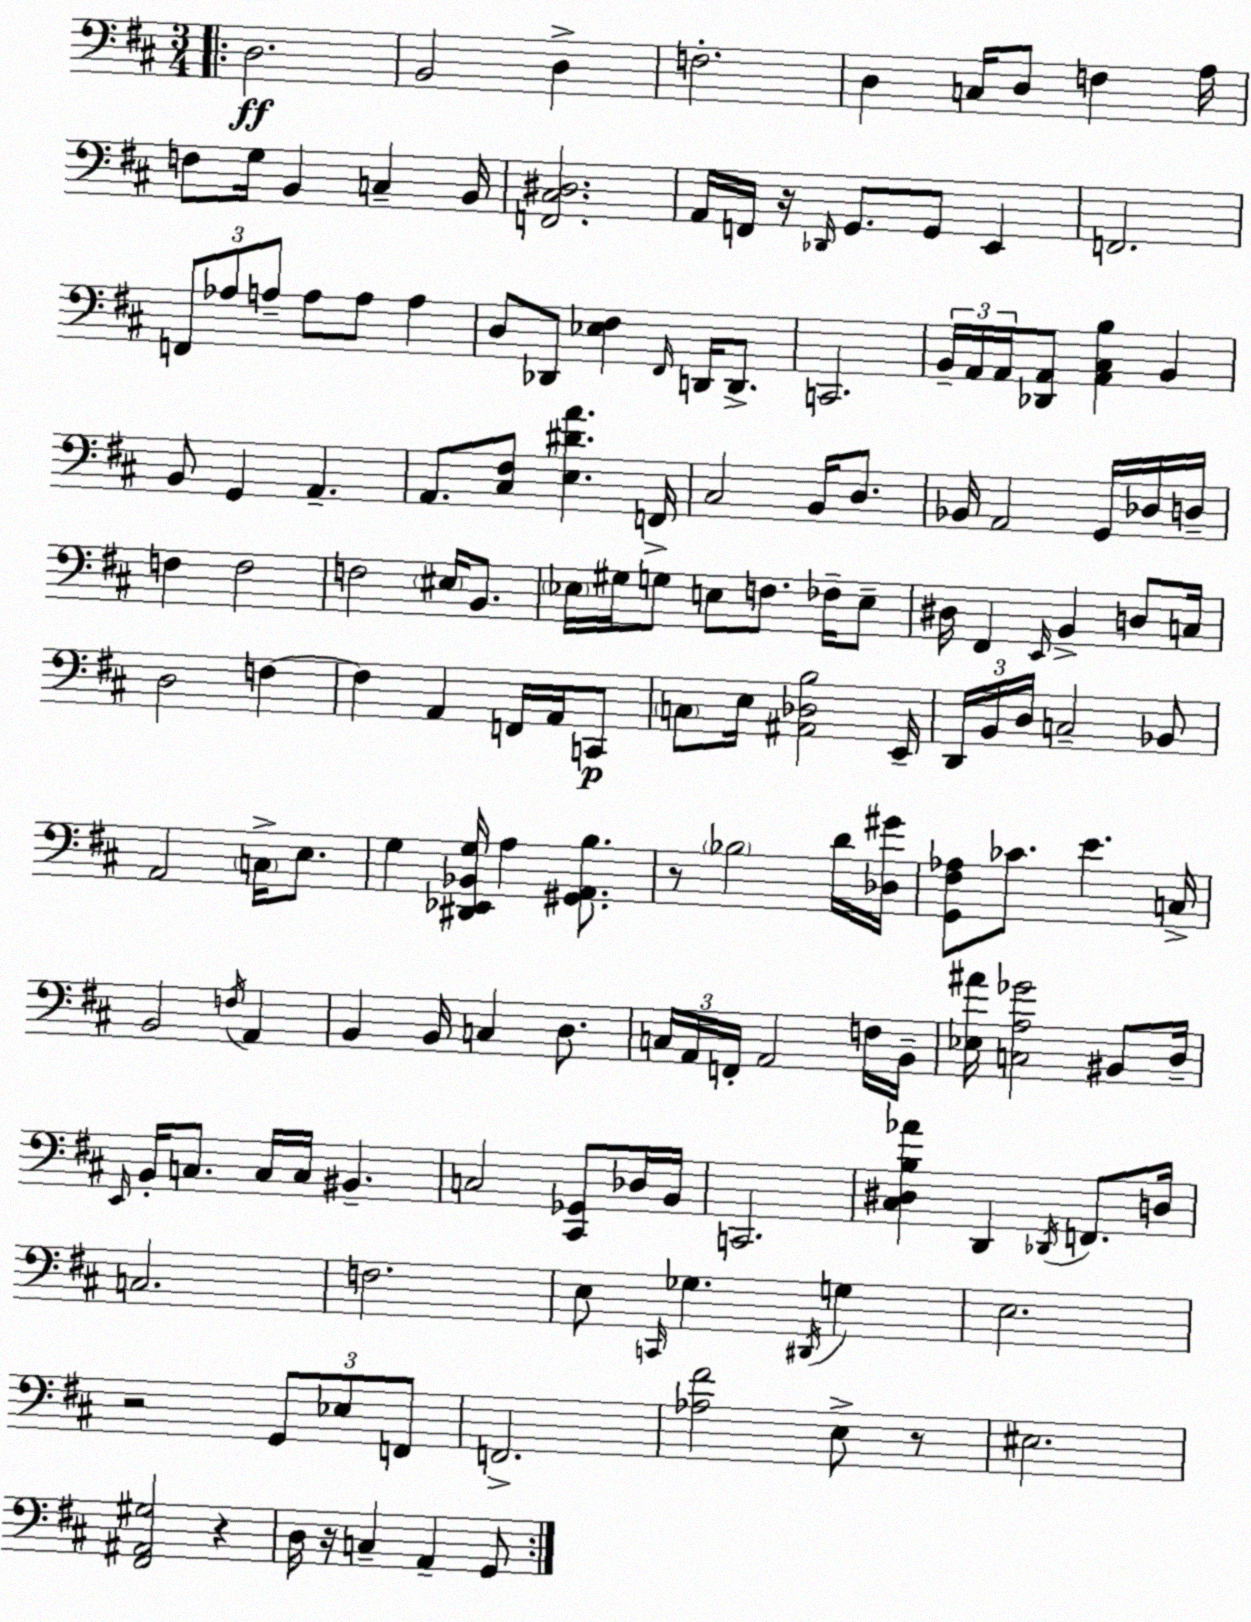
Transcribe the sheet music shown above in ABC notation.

X:1
T:
M:3/4
L:1/8
K:D clef=bass
|: !ff!D,6 | B,,4 !accent!D,2 | .=F,6 | D,2 =C,/2 D, =F,2 A,/2 |
=F, G,/2 B,,2 !tenuto!=C,2 B,,/2 | [=F,,C,^D,]6 | A,,/2 =F,,/2 z/2 {_D,,/2} G,,3/2 G,, E,,2 | =F,,6 |
(3=F,, _A, !tenuto!=A, =A, =A, =A,2 | D, _D,, [_E,F,]2 {F,,/2} =D,,/2 !accent!=D,,3/2 | =C,,6 | (3!tenuto!B,,/2 A,,/2 A,,/2 [_D,,A,,] [A,,C,B,]2 B,,2 |
B,, G,,2 !tenuto!A,,3 | A,,3/2 [C,F,] [E,^DA]3 !accent!=F,,/2 | C,4 B,,/2 D,3/2 | _B,,/2 A,,4 G,,/2 _D,/2 !tenuto!=D,/2 |
=F,2 =F,4 | =F,4 ^E,/2 B,,3/2 | _E,/2 ^G,/2 =G, =E, =F,3/2 !tenuto!_F,/2 !tenuto!=E, | ^D,/2 F,,2 {E,,/2} !accent!B,,2 =D, =C,/2 |
D,4 =F,2- | =F,2 A,,2 =F,,/2 A,,/2 !p!=C,, | =C, E,/2 [^A,,_D,B,]4 !tenuto!E,,/2 | (3D,,/2 B,,/2 D,/2 !tenuto!=C,4 _B,, |
A,,4 !accent!=C,/2 E,3/2 | G,2 [^D,,_E,,_B,,G,]/2 A,2 [^G,,A,,=B,]3/2 | z _B,4 D/2 [_D,^G]/2 | [G,,F,_A,] _C3/2 E3 !accent!=C,/2 |
B,,4 {/=F,/2} A,,2 | B,,2 B,,/2 =C,2 D,3/2 | (3=C,/2 A,,/2 .=F,,/2 A,,4 =F,/2 !tenuto!B,,/2 | [_E,^A]/2 [=C,=A,_G]4 ^B,, !tenuto!D,/2 |
{E,,/2} .B,,/2 =C,3/2 =C,/2 =C,/2 !tenuto!^B,,3 | =C,4 [^C,,_G,,] _D,/2 B,,/2 | =C,,6 | [C,^D,B,_A]2 =D,,2 {/_D,,/2} =F,,3/2 =D,/2 |
=C,6 | =F,6 | E, {=C,,/2} _G,3 {/^D,,/2} =G,2 | E,6 |
z4 (3G,, _E, =F,, | !accent!=F,,6 | [_A,F]4 !accent!E, z | ^E,6 |
[F,,^A,,^G,]4 z2 | D,/2 z/2 !tenuto!=C,2 !tenuto!A,,2 G,, :|